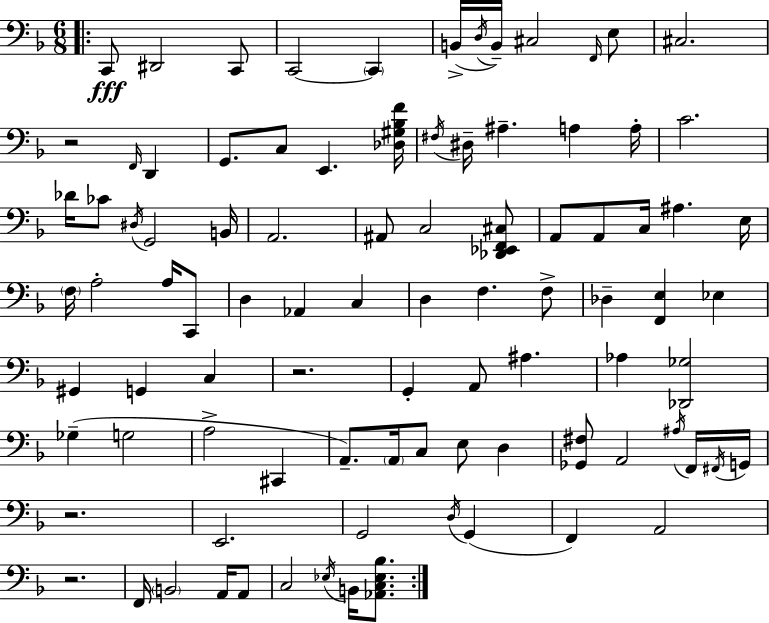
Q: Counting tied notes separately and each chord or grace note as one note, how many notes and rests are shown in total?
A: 92